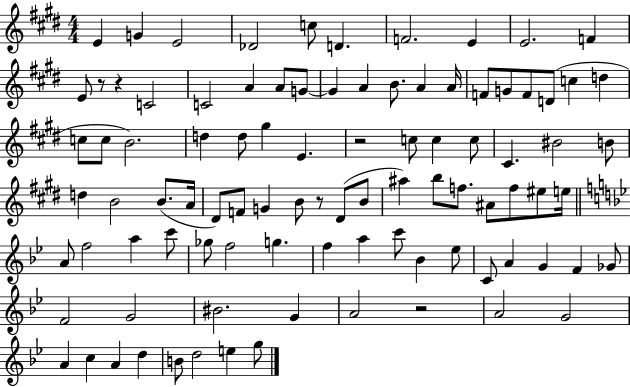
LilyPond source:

{
  \clef treble
  \numericTimeSignature
  \time 4/4
  \key e \major
  e'4 g'4 e'2 | des'2 c''8 d'4. | f'2. e'4 | e'2. f'4 | \break e'8 r8 r4 c'2 | c'2 a'4 a'8 g'8~ | g'4 a'4 b'8. a'4 a'16 | f'8 g'8 f'8 d'8( c''4 d''4 | \break c''8 c''8 b'2.) | d''4 d''8 gis''4 e'4. | r2 c''8 c''4 c''8 | cis'4. bis'2 b'8 | \break d''4 b'2 b'8.( a'16 | dis'8) f'8 g'4 b'8 r8 dis'8( b'8 | ais''4) b''8 f''8. ais'8 f''8 eis''8 e''16 | \bar "||" \break \key g \minor a'8 f''2 a''4 c'''8 | ges''8 f''2 g''4. | f''4 a''4 c'''8 bes'4 ees''8 | c'8 a'4 g'4 f'4 ges'8 | \break f'2 g'2 | bis'2. g'4 | a'2 r2 | a'2 g'2 | \break a'4 c''4 a'4 d''4 | b'8 d''2 e''4 g''8 | \bar "|."
}